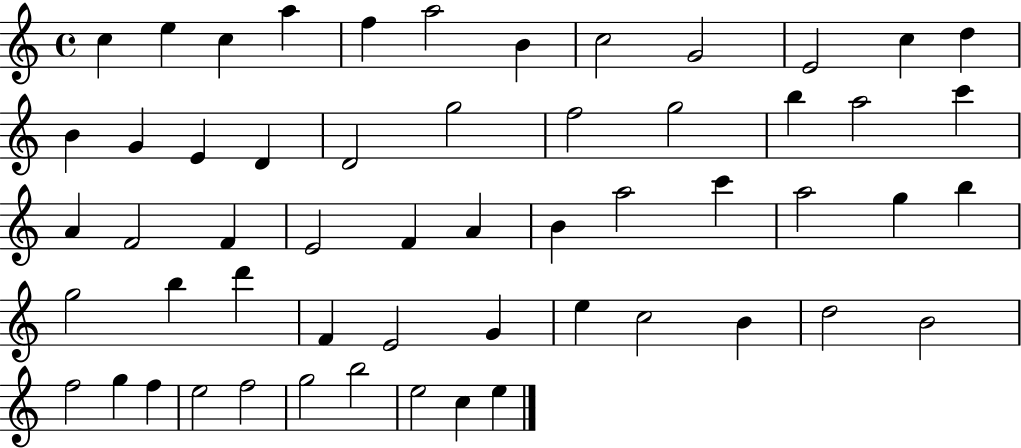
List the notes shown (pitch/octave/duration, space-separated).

C5/q E5/q C5/q A5/q F5/q A5/h B4/q C5/h G4/h E4/h C5/q D5/q B4/q G4/q E4/q D4/q D4/h G5/h F5/h G5/h B5/q A5/h C6/q A4/q F4/h F4/q E4/h F4/q A4/q B4/q A5/h C6/q A5/h G5/q B5/q G5/h B5/q D6/q F4/q E4/h G4/q E5/q C5/h B4/q D5/h B4/h F5/h G5/q F5/q E5/h F5/h G5/h B5/h E5/h C5/q E5/q